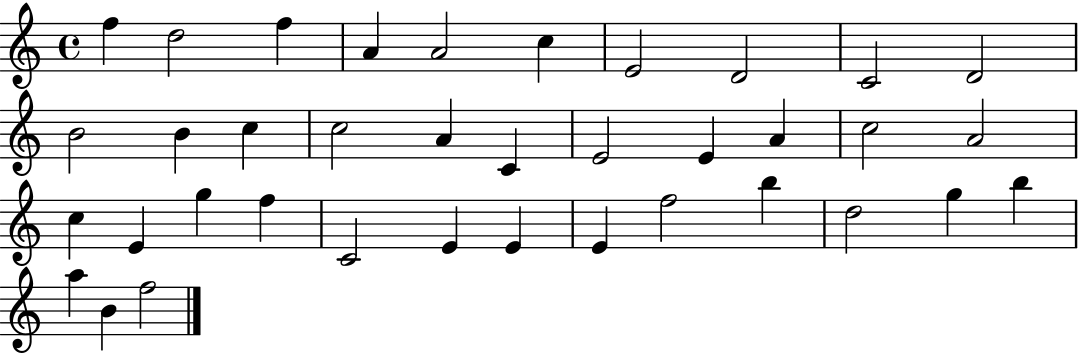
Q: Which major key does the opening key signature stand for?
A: C major